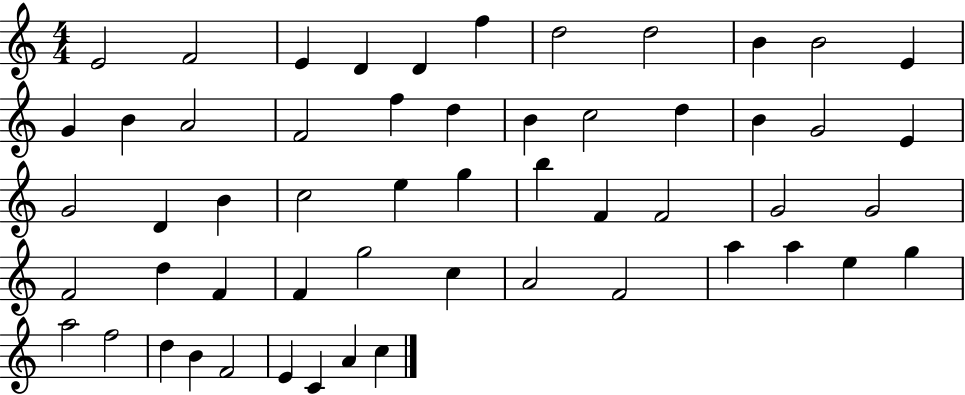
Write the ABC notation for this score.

X:1
T:
M:4/4
L:1/8
K:C
E4 F4 | E2 D2 D2 f2 | d4 d4 | B2 B4 E2 |
G2 B2 A4 | F4 f2 d2 | B2 c4 d2 | B2 G4 E2 |
G4 D2 B2 | c4 e2 g2 | b2 F2 F4 | G4 G4 |
F4 d2 F2 | F2 g4 c2 | A4 F4 | a2 a2 e2 g2 |
a4 f4 | d2 B2 F4 | E2 C2 A2 c2 |]